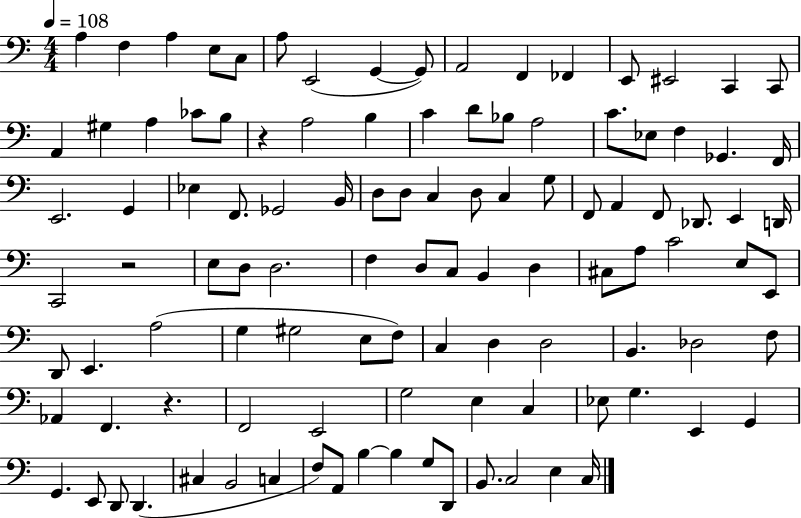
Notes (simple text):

A3/q F3/q A3/q E3/e C3/e A3/e E2/h G2/q G2/e A2/h F2/q Fb2/q E2/e E#2/h C2/q C2/e A2/q G#3/q A3/q Cb4/e B3/e R/q A3/h B3/q C4/q D4/e Bb3/e A3/h C4/e. Eb3/e F3/q Gb2/q. F2/s E2/h. G2/q Eb3/q F2/e. Gb2/h B2/s D3/e D3/e C3/q D3/e C3/q G3/e F2/e A2/q F2/e Db2/e. E2/q D2/s C2/h R/h E3/e D3/e D3/h. F3/q D3/e C3/e B2/q D3/q C#3/e A3/e C4/h E3/e E2/e D2/e E2/q. A3/h G3/q G#3/h E3/e F3/e C3/q D3/q D3/h B2/q. Db3/h F3/e Ab2/q F2/q. R/q. F2/h E2/h G3/h E3/q C3/q Eb3/e G3/q. E2/q G2/q G2/q. E2/e D2/e D2/q. C#3/q B2/h C3/q F3/e A2/e B3/q B3/q G3/e D2/e B2/e. C3/h E3/q C3/s